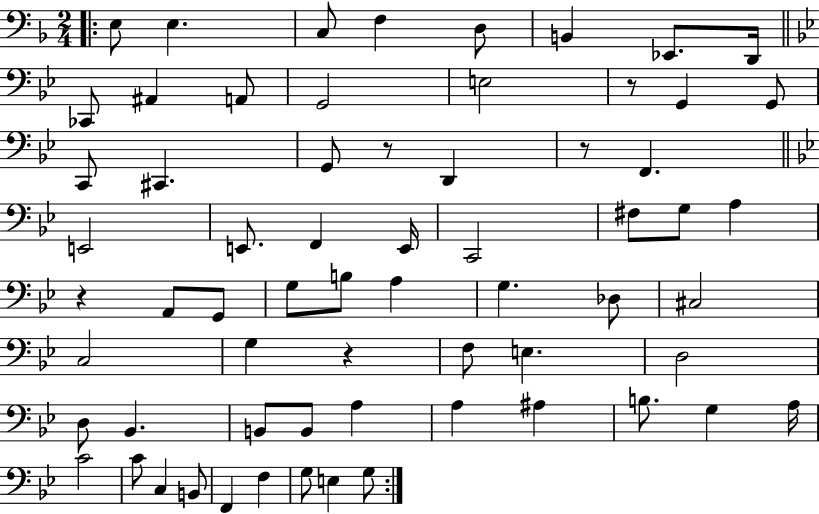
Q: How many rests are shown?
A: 5